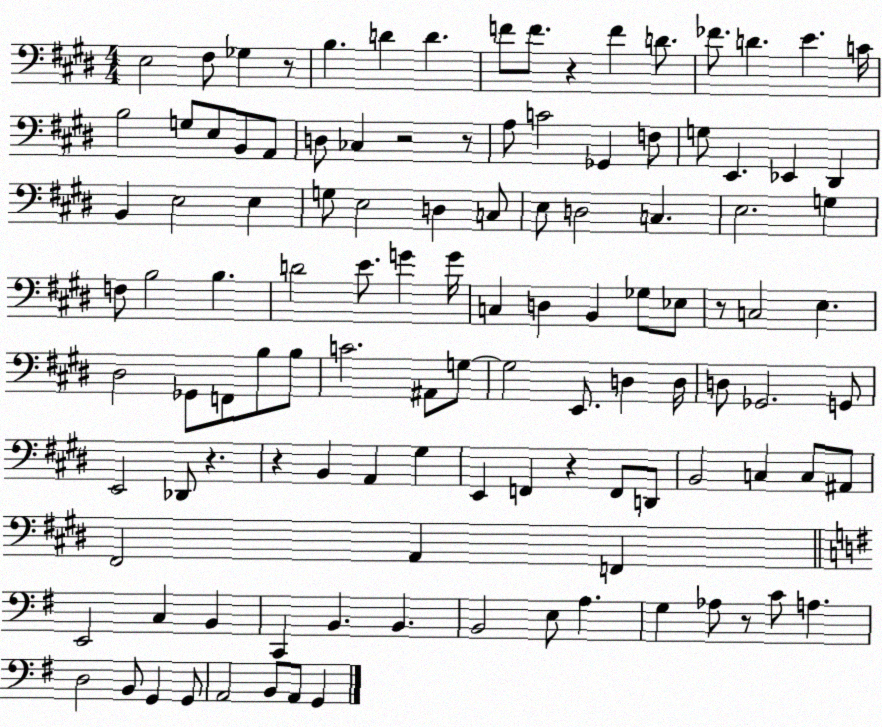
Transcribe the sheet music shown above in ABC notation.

X:1
T:
M:4/4
L:1/8
K:E clef=bass
E,4 F, _G,2 z | B,3 =D2 =D3 | =F =F3/2 z2 =F2 =D3/2 | _F3/2 =D3 E3 =C/2 |
B,4 =G, E, B,, A,, | =D, _C,2 z4 z | A, =C4 _G,,2 =F, | =G, E,,3 _E,,2 D,,2 |
B,,2 E,4 E,2 | =G, E,4 =D,2 =C, | E, =D,4 =C,3 | E,6 =G,2 |
=F, B,4 B,3 | =D4 E3/2 =G2 =G/2 | =C,2 =D,2 B,,2 _G, _E, | z =C,4 E,3 |
D,4 _G,, =F,, B, B, | =C6 ^A,, =G,- | =G,4 E,,3/2 =D,2 =D,/2 | =D, _G,,6 =G,, |
E,,4 _D,, z3 | z2 B,,2 A,,2 G,2 | E,,2 =F,,2 z2 =F,, =D,, | B,,4 =C,2 =C, ^A,, |
F,,4 A,,2 =F,,2 ||
K:G clef=bass
E,,4 C,2 B,,2 | C,,2 B,,3 B,,3 | B,,4 E, A,3 | G,2 _A, z C =A,3 |
D,4 B,, G,,2 G,, | A,,4 B,, A,, G,,2 |]